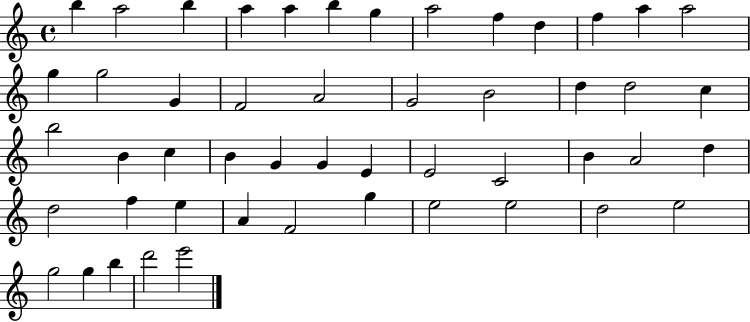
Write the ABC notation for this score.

X:1
T:
M:C
L:1/8
K:C
b2 a4 b2 | a2 a2 b2 g2 | a4 f2 d2 | f2 a2 a4 |
g2 g4 G2 | F4 A4 | G4 B4 | d2 d4 c2 |
b4 B2 c2 | B2 G2 G2 E2 | E4 C4 | B2 A4 d2 |
d4 f2 e2 | A2 F4 g2 | e4 e4 | d4 e4 |
g4 g2 b2 | d'4 e'4 |]